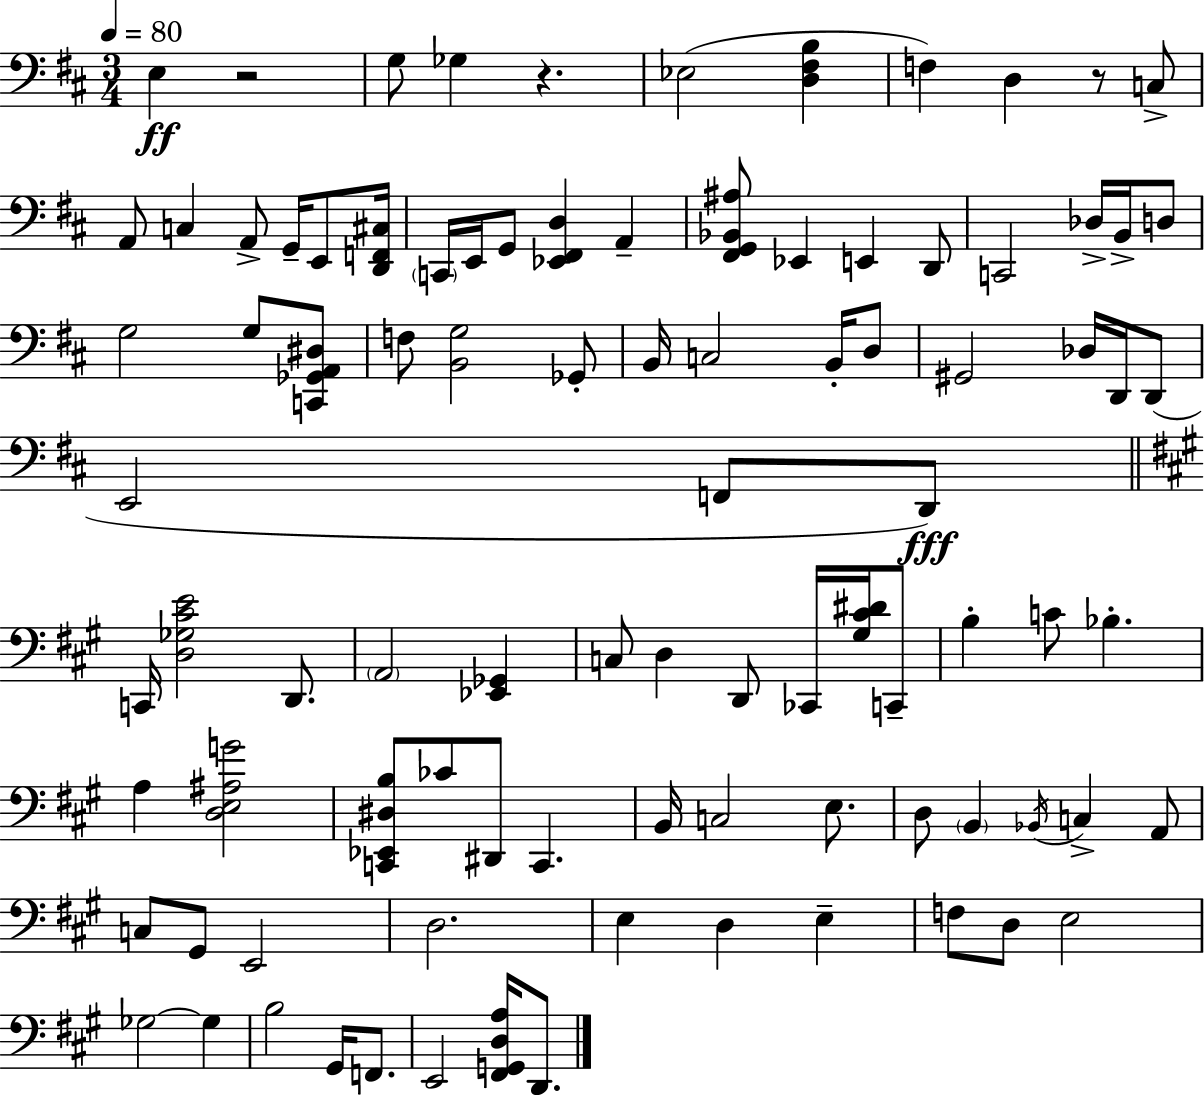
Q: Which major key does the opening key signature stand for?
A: D major